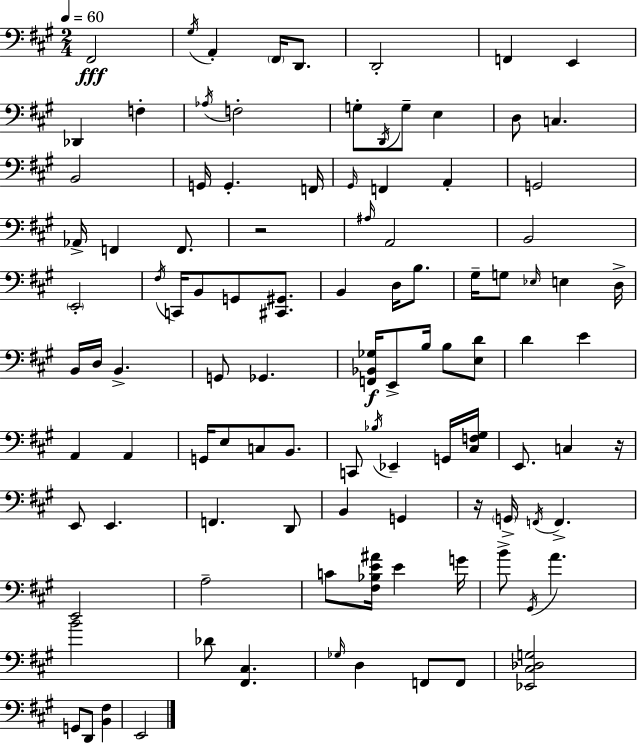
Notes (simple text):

F#2/h {G#3/s} A2/q F#2/s D2/e. D2/h F2/q E2/q Db2/q F3/q {Ab3/s} F3/h G3/e {D2/s} G3/e E3/q D3/e C3/q. B2/h G2/s G2/q. F2/s {G#2/s} F2/q A2/q G2/h Ab2/s F2/q F2/e. R/h {A#3/s} A2/h B2/h E2/h {F#3/s} C2/s B2/e G2/e [C#2,G#2]/e. B2/q D3/s B3/e. G#3/s G3/e {Eb3/s} E3/q D3/s B2/s D3/s B2/q. G2/e Gb2/q. [F2,Bb2,Gb3]/s E2/e B3/s B3/e [E3,D4]/e D4/q E4/q A2/q A2/q G2/s E3/e C3/e B2/e. C2/e {Bb3/s} Eb2/q G2/s [C#3,F3,G#3]/s E2/e. C3/q R/s E2/e E2/q. F2/q. D2/e B2/q G2/q R/s G2/s {F2/s} F2/q. E2/h A3/h C4/e [F#3,Bb3,E4,A#4]/s E4/q G4/s B4/e {G#2/s} A4/q. B4/h Db4/e [F#2,C#3]/q. {Gb3/s} D3/q F2/e F2/e [Eb2,C#3,Db3,G3]/h G2/e D2/e [B2,F#3]/q E2/h